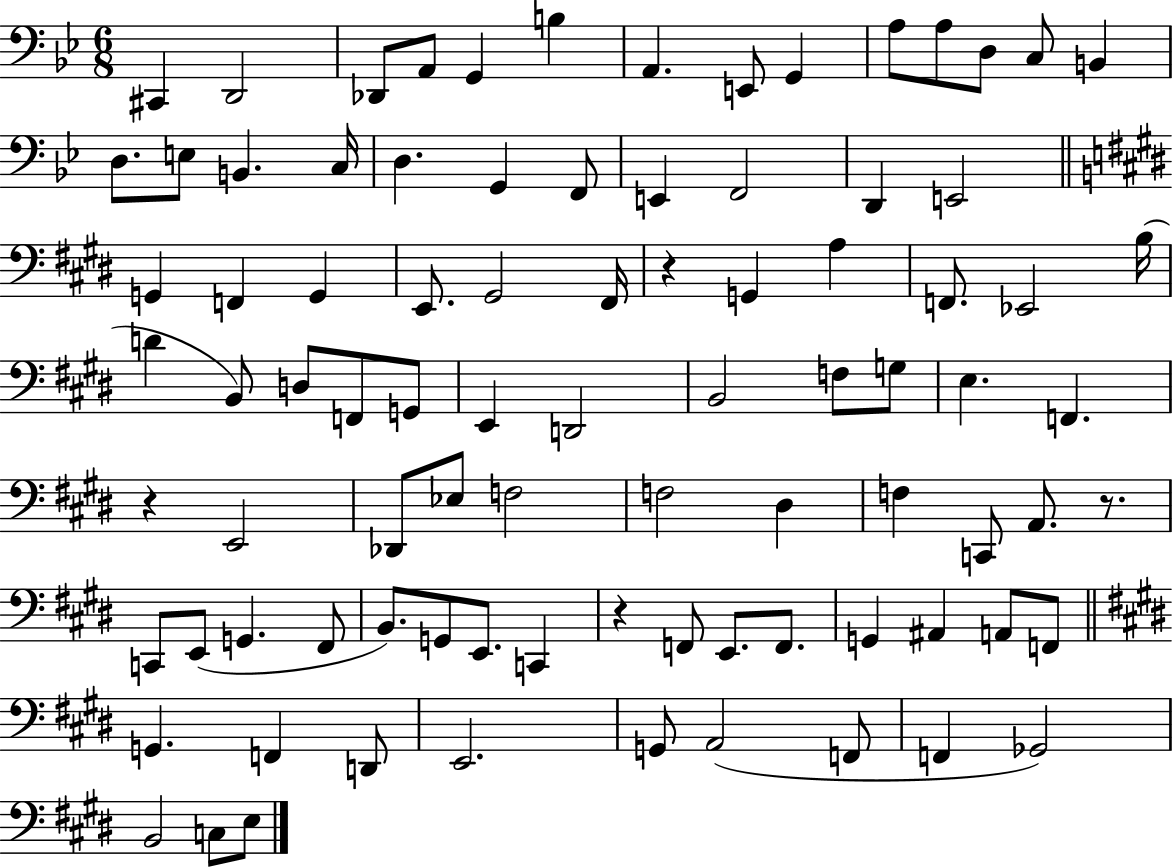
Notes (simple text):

C#2/q D2/h Db2/e A2/e G2/q B3/q A2/q. E2/e G2/q A3/e A3/e D3/e C3/e B2/q D3/e. E3/e B2/q. C3/s D3/q. G2/q F2/e E2/q F2/h D2/q E2/h G2/q F2/q G2/q E2/e. G#2/h F#2/s R/q G2/q A3/q F2/e. Eb2/h B3/s D4/q B2/e D3/e F2/e G2/e E2/q D2/h B2/h F3/e G3/e E3/q. F2/q. R/q E2/h Db2/e Eb3/e F3/h F3/h D#3/q F3/q C2/e A2/e. R/e. C2/e E2/e G2/q. F#2/e B2/e. G2/e E2/e. C2/q R/q F2/e E2/e. F2/e. G2/q A#2/q A2/e F2/e G2/q. F2/q D2/e E2/h. G2/e A2/h F2/e F2/q Gb2/h B2/h C3/e E3/e